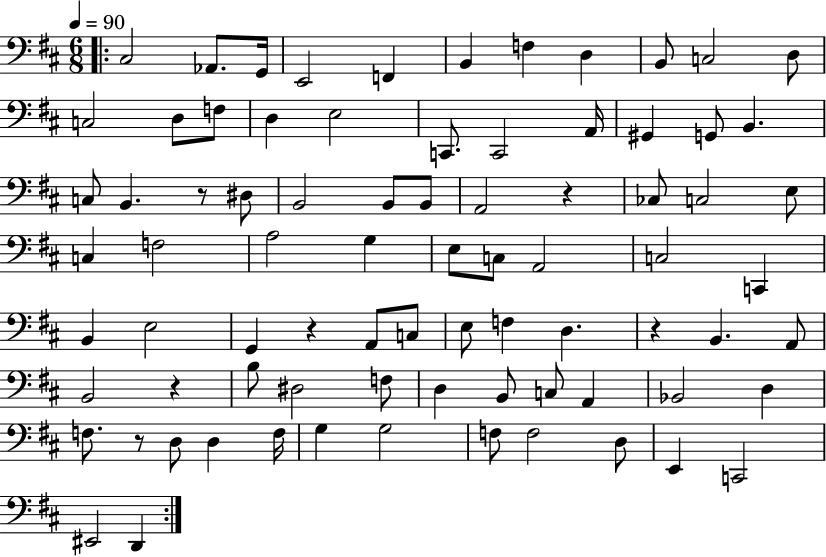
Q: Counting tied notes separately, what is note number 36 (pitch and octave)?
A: G3